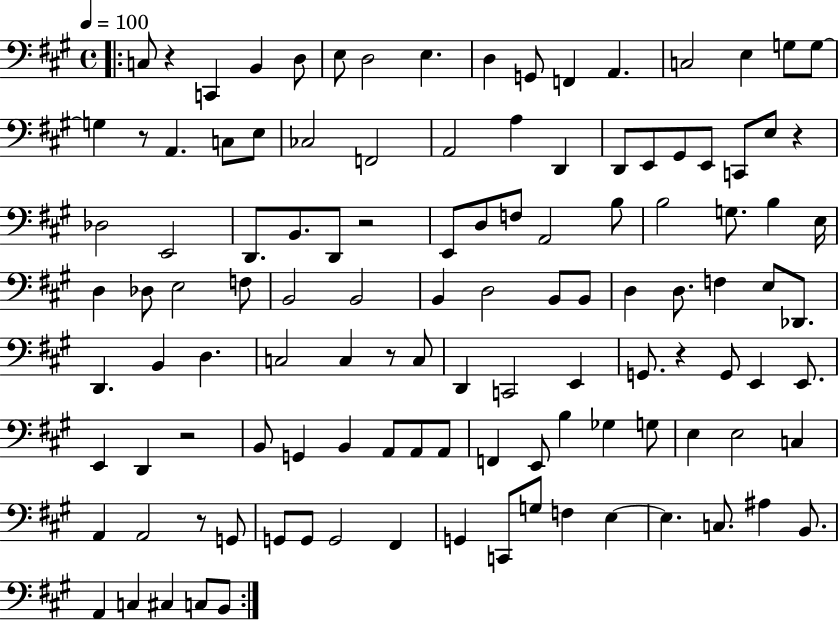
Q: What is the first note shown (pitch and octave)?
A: C3